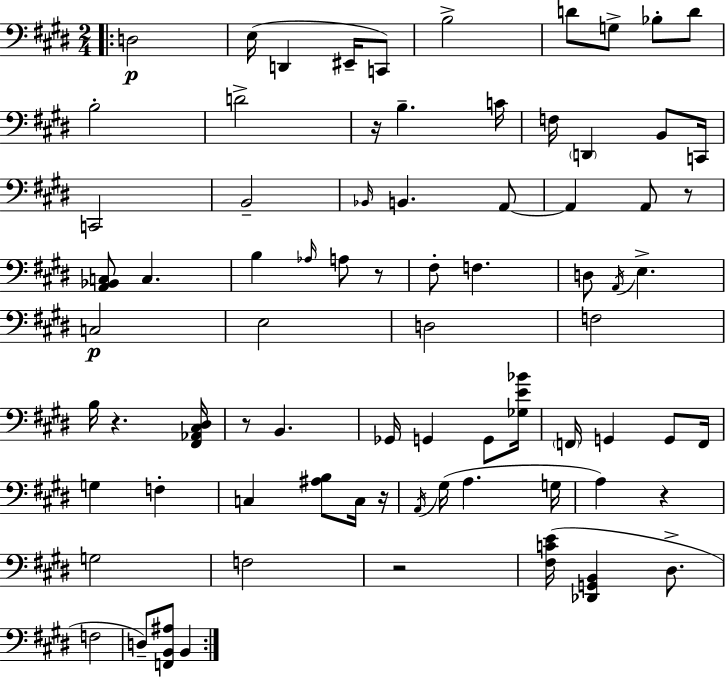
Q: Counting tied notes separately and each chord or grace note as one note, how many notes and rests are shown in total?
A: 77